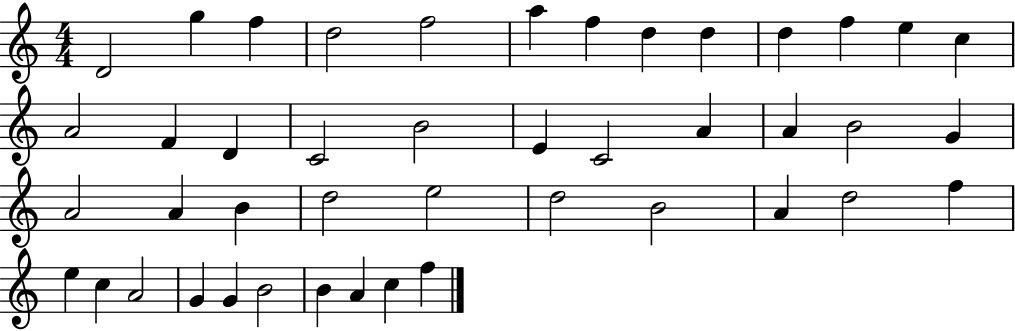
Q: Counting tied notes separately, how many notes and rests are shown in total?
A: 44